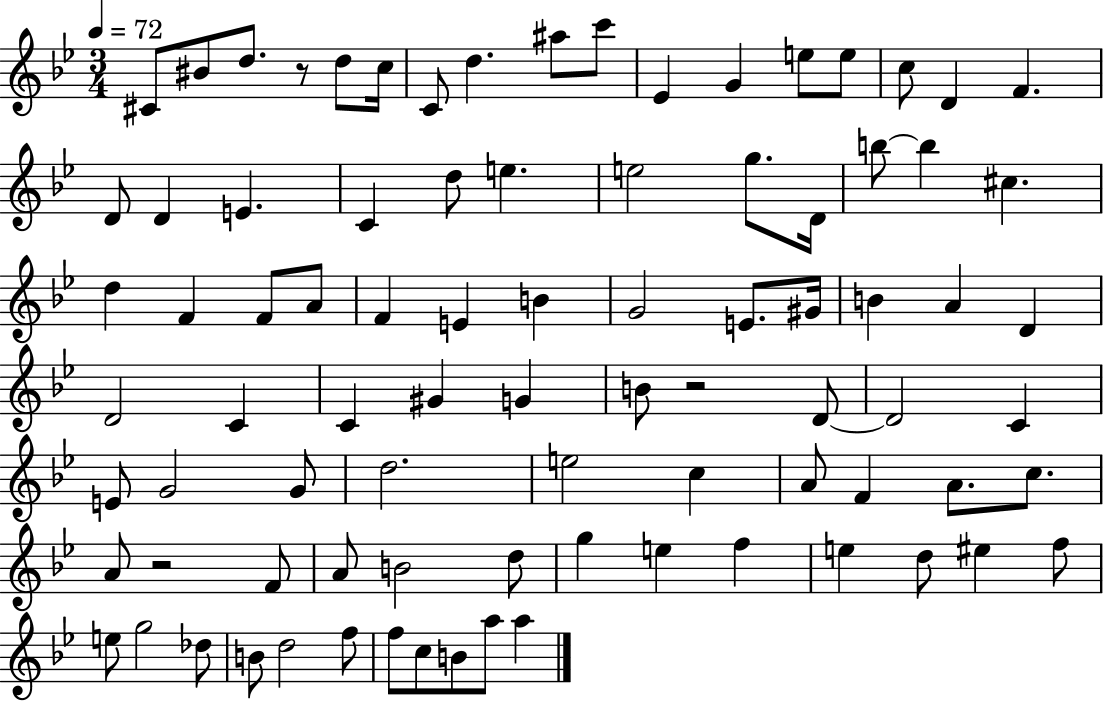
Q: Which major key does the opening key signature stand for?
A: Bb major